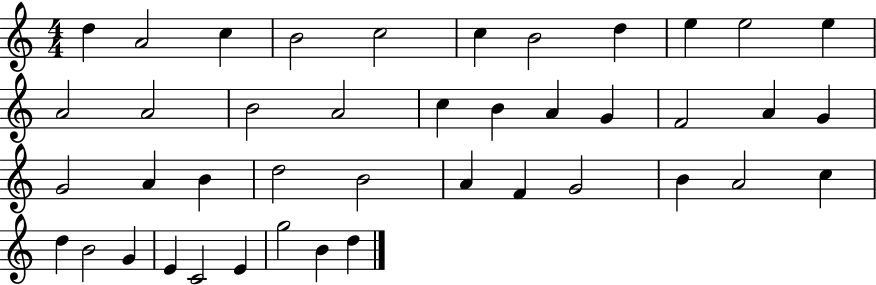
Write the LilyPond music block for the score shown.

{
  \clef treble
  \numericTimeSignature
  \time 4/4
  \key c \major
  d''4 a'2 c''4 | b'2 c''2 | c''4 b'2 d''4 | e''4 e''2 e''4 | \break a'2 a'2 | b'2 a'2 | c''4 b'4 a'4 g'4 | f'2 a'4 g'4 | \break g'2 a'4 b'4 | d''2 b'2 | a'4 f'4 g'2 | b'4 a'2 c''4 | \break d''4 b'2 g'4 | e'4 c'2 e'4 | g''2 b'4 d''4 | \bar "|."
}